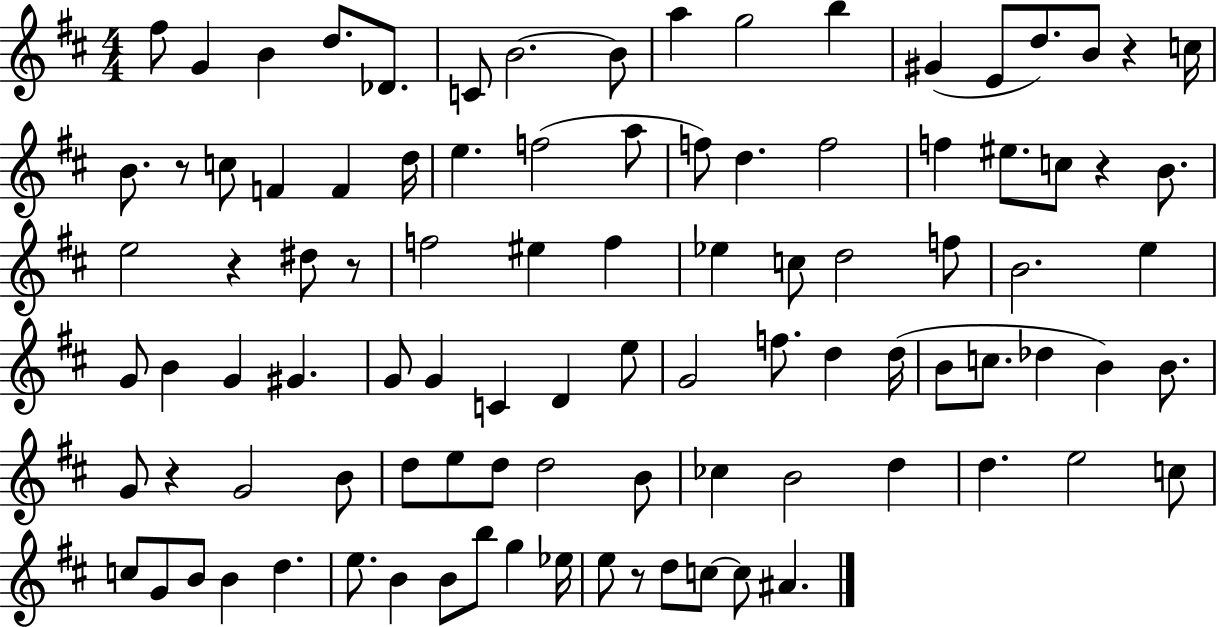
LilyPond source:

{
  \clef treble
  \numericTimeSignature
  \time 4/4
  \key d \major
  fis''8 g'4 b'4 d''8. des'8. | c'8 b'2.~ b'8 | a''4 g''2 b''4 | gis'4( e'8 d''8.) b'8 r4 c''16 | \break b'8. r8 c''8 f'4 f'4 d''16 | e''4. f''2( a''8 | f''8) d''4. f''2 | f''4 eis''8. c''8 r4 b'8. | \break e''2 r4 dis''8 r8 | f''2 eis''4 f''4 | ees''4 c''8 d''2 f''8 | b'2. e''4 | \break g'8 b'4 g'4 gis'4. | g'8 g'4 c'4 d'4 e''8 | g'2 f''8. d''4 d''16( | b'8 c''8. des''4 b'4) b'8. | \break g'8 r4 g'2 b'8 | d''8 e''8 d''8 d''2 b'8 | ces''4 b'2 d''4 | d''4. e''2 c''8 | \break c''8 g'8 b'8 b'4 d''4. | e''8. b'4 b'8 b''8 g''4 ees''16 | e''8 r8 d''8 c''8~ c''8 ais'4. | \bar "|."
}